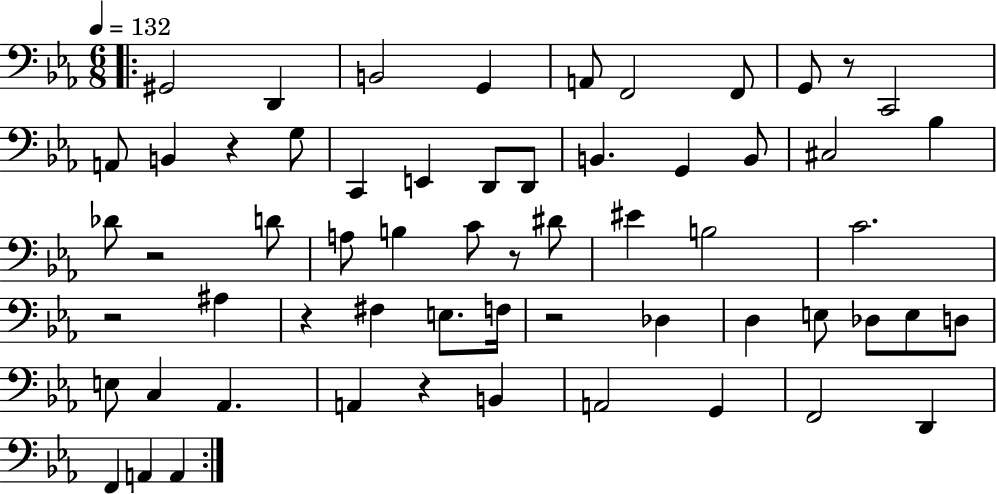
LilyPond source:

{
  \clef bass
  \numericTimeSignature
  \time 6/8
  \key ees \major
  \tempo 4 = 132
  \repeat volta 2 { \bar ".|:" gis,2 d,4 | b,2 g,4 | a,8 f,2 f,8 | g,8 r8 c,2 | \break a,8 b,4 r4 g8 | c,4 e,4 d,8 d,8 | b,4. g,4 b,8 | cis2 bes4 | \break des'8 r2 d'8 | a8 b4 c'8 r8 dis'8 | eis'4 b2 | c'2. | \break r2 ais4 | r4 fis4 e8. f16 | r2 des4 | d4 e8 des8 e8 d8 | \break e8 c4 aes,4. | a,4 r4 b,4 | a,2 g,4 | f,2 d,4 | \break f,4 a,4 a,4 | }
}